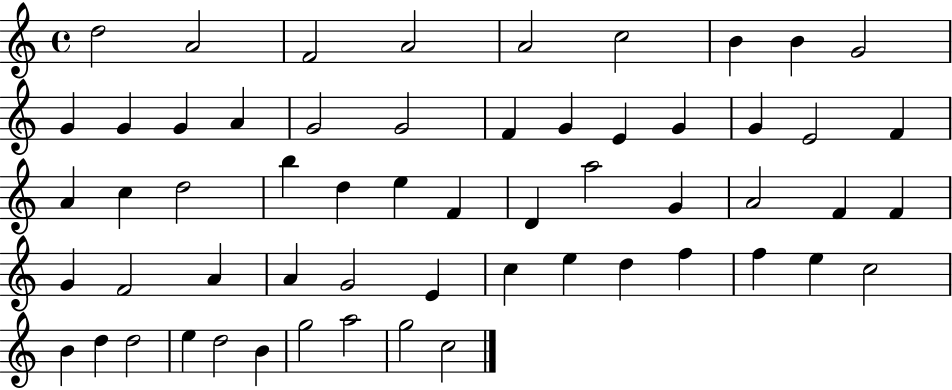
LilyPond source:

{
  \clef treble
  \time 4/4
  \defaultTimeSignature
  \key c \major
  d''2 a'2 | f'2 a'2 | a'2 c''2 | b'4 b'4 g'2 | \break g'4 g'4 g'4 a'4 | g'2 g'2 | f'4 g'4 e'4 g'4 | g'4 e'2 f'4 | \break a'4 c''4 d''2 | b''4 d''4 e''4 f'4 | d'4 a''2 g'4 | a'2 f'4 f'4 | \break g'4 f'2 a'4 | a'4 g'2 e'4 | c''4 e''4 d''4 f''4 | f''4 e''4 c''2 | \break b'4 d''4 d''2 | e''4 d''2 b'4 | g''2 a''2 | g''2 c''2 | \break \bar "|."
}